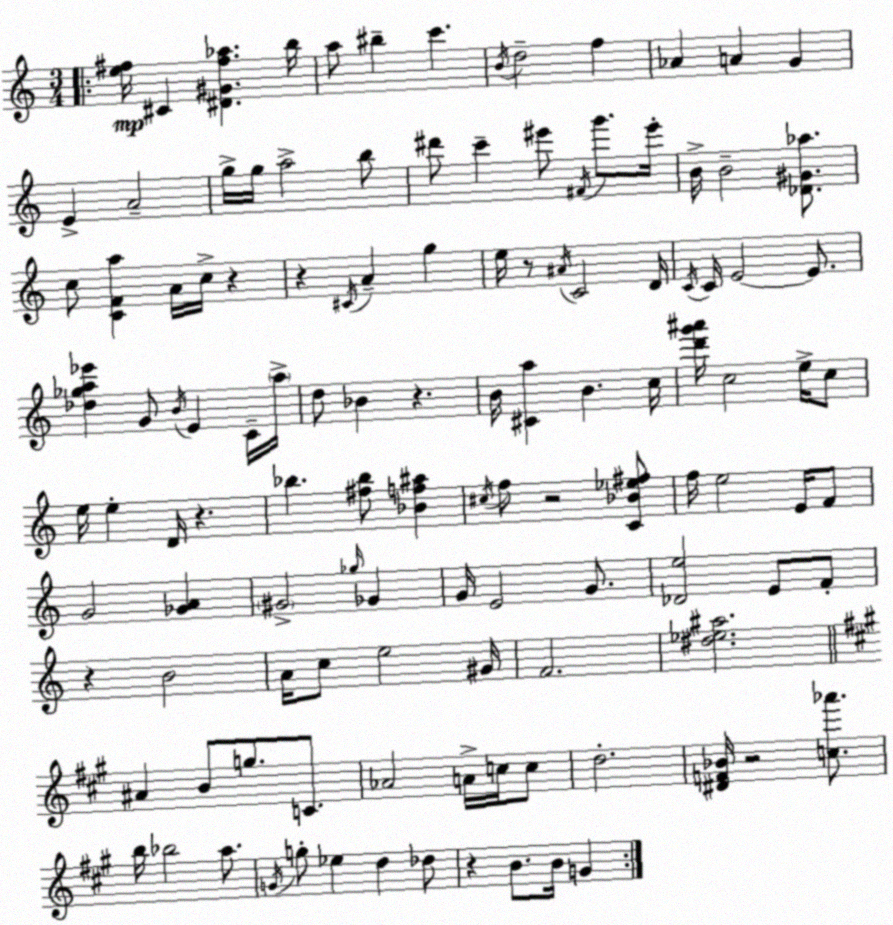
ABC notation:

X:1
T:
M:3/4
L:1/8
K:Am
|: !mp![e^f]/2 ^C2 [^D^G^f_a]3 b/2 | a !tenuto!^b2 c'3 | {/B/2} !tenuto!d4 f2 | _A2 =A2 G2 |
!accent!E2 !tenuto!A4 | !accent!g/2 g/2 !accent!a4 b | ^d' !tenuto!c'2 ^e' {/^F/2} g'3/2 .^e'/2 | !accent!B/2 !tenuto!B4 [_D^G_a]3/2 |
c [CFa]2 A/2 !accent!c/2 z2 | z2 {/^C/2} !tenuto!A2 g2 | e/2 z {/^A/2} C4 D/2 | {/C/2} C/2 E4- E3/2 |
[_d_ga_e']2 =G {/B/2} =E2 !tenuto!C/2 !accent!a/2 | d _B2 z3 | B/2 [^Ca]2 B3 =c/2 | [d'g'^a']/2 c4 !accent!e/2 c |
e/2 .e2 D/2 z3 | _b3 [^f_b] [_B=f^a]2 | {/^c/2} f z4 [=C_B_e^f] | f/2 e4 E/2 F |
G4 [_GA]2 | !accent!^G4 {_g/2} _G2 | G/2 E4 G3/2 | [_De]4 E .F |
z2 B4 | A/2 c e4 ^G/2 | F6 | [^d_e^a]6 ||
K:A
^A2 B =g3/2 =C3/2 | _A4 !accent!=A/2 =c/2 =c | .d6 | [^D=F_B]/2 z4 [=c_a']3/2 |
b/2 _b4 a3/2 | {/=G/2} .=g _e2 d2 _d | z2 B3/2 B/2 =G2 :|